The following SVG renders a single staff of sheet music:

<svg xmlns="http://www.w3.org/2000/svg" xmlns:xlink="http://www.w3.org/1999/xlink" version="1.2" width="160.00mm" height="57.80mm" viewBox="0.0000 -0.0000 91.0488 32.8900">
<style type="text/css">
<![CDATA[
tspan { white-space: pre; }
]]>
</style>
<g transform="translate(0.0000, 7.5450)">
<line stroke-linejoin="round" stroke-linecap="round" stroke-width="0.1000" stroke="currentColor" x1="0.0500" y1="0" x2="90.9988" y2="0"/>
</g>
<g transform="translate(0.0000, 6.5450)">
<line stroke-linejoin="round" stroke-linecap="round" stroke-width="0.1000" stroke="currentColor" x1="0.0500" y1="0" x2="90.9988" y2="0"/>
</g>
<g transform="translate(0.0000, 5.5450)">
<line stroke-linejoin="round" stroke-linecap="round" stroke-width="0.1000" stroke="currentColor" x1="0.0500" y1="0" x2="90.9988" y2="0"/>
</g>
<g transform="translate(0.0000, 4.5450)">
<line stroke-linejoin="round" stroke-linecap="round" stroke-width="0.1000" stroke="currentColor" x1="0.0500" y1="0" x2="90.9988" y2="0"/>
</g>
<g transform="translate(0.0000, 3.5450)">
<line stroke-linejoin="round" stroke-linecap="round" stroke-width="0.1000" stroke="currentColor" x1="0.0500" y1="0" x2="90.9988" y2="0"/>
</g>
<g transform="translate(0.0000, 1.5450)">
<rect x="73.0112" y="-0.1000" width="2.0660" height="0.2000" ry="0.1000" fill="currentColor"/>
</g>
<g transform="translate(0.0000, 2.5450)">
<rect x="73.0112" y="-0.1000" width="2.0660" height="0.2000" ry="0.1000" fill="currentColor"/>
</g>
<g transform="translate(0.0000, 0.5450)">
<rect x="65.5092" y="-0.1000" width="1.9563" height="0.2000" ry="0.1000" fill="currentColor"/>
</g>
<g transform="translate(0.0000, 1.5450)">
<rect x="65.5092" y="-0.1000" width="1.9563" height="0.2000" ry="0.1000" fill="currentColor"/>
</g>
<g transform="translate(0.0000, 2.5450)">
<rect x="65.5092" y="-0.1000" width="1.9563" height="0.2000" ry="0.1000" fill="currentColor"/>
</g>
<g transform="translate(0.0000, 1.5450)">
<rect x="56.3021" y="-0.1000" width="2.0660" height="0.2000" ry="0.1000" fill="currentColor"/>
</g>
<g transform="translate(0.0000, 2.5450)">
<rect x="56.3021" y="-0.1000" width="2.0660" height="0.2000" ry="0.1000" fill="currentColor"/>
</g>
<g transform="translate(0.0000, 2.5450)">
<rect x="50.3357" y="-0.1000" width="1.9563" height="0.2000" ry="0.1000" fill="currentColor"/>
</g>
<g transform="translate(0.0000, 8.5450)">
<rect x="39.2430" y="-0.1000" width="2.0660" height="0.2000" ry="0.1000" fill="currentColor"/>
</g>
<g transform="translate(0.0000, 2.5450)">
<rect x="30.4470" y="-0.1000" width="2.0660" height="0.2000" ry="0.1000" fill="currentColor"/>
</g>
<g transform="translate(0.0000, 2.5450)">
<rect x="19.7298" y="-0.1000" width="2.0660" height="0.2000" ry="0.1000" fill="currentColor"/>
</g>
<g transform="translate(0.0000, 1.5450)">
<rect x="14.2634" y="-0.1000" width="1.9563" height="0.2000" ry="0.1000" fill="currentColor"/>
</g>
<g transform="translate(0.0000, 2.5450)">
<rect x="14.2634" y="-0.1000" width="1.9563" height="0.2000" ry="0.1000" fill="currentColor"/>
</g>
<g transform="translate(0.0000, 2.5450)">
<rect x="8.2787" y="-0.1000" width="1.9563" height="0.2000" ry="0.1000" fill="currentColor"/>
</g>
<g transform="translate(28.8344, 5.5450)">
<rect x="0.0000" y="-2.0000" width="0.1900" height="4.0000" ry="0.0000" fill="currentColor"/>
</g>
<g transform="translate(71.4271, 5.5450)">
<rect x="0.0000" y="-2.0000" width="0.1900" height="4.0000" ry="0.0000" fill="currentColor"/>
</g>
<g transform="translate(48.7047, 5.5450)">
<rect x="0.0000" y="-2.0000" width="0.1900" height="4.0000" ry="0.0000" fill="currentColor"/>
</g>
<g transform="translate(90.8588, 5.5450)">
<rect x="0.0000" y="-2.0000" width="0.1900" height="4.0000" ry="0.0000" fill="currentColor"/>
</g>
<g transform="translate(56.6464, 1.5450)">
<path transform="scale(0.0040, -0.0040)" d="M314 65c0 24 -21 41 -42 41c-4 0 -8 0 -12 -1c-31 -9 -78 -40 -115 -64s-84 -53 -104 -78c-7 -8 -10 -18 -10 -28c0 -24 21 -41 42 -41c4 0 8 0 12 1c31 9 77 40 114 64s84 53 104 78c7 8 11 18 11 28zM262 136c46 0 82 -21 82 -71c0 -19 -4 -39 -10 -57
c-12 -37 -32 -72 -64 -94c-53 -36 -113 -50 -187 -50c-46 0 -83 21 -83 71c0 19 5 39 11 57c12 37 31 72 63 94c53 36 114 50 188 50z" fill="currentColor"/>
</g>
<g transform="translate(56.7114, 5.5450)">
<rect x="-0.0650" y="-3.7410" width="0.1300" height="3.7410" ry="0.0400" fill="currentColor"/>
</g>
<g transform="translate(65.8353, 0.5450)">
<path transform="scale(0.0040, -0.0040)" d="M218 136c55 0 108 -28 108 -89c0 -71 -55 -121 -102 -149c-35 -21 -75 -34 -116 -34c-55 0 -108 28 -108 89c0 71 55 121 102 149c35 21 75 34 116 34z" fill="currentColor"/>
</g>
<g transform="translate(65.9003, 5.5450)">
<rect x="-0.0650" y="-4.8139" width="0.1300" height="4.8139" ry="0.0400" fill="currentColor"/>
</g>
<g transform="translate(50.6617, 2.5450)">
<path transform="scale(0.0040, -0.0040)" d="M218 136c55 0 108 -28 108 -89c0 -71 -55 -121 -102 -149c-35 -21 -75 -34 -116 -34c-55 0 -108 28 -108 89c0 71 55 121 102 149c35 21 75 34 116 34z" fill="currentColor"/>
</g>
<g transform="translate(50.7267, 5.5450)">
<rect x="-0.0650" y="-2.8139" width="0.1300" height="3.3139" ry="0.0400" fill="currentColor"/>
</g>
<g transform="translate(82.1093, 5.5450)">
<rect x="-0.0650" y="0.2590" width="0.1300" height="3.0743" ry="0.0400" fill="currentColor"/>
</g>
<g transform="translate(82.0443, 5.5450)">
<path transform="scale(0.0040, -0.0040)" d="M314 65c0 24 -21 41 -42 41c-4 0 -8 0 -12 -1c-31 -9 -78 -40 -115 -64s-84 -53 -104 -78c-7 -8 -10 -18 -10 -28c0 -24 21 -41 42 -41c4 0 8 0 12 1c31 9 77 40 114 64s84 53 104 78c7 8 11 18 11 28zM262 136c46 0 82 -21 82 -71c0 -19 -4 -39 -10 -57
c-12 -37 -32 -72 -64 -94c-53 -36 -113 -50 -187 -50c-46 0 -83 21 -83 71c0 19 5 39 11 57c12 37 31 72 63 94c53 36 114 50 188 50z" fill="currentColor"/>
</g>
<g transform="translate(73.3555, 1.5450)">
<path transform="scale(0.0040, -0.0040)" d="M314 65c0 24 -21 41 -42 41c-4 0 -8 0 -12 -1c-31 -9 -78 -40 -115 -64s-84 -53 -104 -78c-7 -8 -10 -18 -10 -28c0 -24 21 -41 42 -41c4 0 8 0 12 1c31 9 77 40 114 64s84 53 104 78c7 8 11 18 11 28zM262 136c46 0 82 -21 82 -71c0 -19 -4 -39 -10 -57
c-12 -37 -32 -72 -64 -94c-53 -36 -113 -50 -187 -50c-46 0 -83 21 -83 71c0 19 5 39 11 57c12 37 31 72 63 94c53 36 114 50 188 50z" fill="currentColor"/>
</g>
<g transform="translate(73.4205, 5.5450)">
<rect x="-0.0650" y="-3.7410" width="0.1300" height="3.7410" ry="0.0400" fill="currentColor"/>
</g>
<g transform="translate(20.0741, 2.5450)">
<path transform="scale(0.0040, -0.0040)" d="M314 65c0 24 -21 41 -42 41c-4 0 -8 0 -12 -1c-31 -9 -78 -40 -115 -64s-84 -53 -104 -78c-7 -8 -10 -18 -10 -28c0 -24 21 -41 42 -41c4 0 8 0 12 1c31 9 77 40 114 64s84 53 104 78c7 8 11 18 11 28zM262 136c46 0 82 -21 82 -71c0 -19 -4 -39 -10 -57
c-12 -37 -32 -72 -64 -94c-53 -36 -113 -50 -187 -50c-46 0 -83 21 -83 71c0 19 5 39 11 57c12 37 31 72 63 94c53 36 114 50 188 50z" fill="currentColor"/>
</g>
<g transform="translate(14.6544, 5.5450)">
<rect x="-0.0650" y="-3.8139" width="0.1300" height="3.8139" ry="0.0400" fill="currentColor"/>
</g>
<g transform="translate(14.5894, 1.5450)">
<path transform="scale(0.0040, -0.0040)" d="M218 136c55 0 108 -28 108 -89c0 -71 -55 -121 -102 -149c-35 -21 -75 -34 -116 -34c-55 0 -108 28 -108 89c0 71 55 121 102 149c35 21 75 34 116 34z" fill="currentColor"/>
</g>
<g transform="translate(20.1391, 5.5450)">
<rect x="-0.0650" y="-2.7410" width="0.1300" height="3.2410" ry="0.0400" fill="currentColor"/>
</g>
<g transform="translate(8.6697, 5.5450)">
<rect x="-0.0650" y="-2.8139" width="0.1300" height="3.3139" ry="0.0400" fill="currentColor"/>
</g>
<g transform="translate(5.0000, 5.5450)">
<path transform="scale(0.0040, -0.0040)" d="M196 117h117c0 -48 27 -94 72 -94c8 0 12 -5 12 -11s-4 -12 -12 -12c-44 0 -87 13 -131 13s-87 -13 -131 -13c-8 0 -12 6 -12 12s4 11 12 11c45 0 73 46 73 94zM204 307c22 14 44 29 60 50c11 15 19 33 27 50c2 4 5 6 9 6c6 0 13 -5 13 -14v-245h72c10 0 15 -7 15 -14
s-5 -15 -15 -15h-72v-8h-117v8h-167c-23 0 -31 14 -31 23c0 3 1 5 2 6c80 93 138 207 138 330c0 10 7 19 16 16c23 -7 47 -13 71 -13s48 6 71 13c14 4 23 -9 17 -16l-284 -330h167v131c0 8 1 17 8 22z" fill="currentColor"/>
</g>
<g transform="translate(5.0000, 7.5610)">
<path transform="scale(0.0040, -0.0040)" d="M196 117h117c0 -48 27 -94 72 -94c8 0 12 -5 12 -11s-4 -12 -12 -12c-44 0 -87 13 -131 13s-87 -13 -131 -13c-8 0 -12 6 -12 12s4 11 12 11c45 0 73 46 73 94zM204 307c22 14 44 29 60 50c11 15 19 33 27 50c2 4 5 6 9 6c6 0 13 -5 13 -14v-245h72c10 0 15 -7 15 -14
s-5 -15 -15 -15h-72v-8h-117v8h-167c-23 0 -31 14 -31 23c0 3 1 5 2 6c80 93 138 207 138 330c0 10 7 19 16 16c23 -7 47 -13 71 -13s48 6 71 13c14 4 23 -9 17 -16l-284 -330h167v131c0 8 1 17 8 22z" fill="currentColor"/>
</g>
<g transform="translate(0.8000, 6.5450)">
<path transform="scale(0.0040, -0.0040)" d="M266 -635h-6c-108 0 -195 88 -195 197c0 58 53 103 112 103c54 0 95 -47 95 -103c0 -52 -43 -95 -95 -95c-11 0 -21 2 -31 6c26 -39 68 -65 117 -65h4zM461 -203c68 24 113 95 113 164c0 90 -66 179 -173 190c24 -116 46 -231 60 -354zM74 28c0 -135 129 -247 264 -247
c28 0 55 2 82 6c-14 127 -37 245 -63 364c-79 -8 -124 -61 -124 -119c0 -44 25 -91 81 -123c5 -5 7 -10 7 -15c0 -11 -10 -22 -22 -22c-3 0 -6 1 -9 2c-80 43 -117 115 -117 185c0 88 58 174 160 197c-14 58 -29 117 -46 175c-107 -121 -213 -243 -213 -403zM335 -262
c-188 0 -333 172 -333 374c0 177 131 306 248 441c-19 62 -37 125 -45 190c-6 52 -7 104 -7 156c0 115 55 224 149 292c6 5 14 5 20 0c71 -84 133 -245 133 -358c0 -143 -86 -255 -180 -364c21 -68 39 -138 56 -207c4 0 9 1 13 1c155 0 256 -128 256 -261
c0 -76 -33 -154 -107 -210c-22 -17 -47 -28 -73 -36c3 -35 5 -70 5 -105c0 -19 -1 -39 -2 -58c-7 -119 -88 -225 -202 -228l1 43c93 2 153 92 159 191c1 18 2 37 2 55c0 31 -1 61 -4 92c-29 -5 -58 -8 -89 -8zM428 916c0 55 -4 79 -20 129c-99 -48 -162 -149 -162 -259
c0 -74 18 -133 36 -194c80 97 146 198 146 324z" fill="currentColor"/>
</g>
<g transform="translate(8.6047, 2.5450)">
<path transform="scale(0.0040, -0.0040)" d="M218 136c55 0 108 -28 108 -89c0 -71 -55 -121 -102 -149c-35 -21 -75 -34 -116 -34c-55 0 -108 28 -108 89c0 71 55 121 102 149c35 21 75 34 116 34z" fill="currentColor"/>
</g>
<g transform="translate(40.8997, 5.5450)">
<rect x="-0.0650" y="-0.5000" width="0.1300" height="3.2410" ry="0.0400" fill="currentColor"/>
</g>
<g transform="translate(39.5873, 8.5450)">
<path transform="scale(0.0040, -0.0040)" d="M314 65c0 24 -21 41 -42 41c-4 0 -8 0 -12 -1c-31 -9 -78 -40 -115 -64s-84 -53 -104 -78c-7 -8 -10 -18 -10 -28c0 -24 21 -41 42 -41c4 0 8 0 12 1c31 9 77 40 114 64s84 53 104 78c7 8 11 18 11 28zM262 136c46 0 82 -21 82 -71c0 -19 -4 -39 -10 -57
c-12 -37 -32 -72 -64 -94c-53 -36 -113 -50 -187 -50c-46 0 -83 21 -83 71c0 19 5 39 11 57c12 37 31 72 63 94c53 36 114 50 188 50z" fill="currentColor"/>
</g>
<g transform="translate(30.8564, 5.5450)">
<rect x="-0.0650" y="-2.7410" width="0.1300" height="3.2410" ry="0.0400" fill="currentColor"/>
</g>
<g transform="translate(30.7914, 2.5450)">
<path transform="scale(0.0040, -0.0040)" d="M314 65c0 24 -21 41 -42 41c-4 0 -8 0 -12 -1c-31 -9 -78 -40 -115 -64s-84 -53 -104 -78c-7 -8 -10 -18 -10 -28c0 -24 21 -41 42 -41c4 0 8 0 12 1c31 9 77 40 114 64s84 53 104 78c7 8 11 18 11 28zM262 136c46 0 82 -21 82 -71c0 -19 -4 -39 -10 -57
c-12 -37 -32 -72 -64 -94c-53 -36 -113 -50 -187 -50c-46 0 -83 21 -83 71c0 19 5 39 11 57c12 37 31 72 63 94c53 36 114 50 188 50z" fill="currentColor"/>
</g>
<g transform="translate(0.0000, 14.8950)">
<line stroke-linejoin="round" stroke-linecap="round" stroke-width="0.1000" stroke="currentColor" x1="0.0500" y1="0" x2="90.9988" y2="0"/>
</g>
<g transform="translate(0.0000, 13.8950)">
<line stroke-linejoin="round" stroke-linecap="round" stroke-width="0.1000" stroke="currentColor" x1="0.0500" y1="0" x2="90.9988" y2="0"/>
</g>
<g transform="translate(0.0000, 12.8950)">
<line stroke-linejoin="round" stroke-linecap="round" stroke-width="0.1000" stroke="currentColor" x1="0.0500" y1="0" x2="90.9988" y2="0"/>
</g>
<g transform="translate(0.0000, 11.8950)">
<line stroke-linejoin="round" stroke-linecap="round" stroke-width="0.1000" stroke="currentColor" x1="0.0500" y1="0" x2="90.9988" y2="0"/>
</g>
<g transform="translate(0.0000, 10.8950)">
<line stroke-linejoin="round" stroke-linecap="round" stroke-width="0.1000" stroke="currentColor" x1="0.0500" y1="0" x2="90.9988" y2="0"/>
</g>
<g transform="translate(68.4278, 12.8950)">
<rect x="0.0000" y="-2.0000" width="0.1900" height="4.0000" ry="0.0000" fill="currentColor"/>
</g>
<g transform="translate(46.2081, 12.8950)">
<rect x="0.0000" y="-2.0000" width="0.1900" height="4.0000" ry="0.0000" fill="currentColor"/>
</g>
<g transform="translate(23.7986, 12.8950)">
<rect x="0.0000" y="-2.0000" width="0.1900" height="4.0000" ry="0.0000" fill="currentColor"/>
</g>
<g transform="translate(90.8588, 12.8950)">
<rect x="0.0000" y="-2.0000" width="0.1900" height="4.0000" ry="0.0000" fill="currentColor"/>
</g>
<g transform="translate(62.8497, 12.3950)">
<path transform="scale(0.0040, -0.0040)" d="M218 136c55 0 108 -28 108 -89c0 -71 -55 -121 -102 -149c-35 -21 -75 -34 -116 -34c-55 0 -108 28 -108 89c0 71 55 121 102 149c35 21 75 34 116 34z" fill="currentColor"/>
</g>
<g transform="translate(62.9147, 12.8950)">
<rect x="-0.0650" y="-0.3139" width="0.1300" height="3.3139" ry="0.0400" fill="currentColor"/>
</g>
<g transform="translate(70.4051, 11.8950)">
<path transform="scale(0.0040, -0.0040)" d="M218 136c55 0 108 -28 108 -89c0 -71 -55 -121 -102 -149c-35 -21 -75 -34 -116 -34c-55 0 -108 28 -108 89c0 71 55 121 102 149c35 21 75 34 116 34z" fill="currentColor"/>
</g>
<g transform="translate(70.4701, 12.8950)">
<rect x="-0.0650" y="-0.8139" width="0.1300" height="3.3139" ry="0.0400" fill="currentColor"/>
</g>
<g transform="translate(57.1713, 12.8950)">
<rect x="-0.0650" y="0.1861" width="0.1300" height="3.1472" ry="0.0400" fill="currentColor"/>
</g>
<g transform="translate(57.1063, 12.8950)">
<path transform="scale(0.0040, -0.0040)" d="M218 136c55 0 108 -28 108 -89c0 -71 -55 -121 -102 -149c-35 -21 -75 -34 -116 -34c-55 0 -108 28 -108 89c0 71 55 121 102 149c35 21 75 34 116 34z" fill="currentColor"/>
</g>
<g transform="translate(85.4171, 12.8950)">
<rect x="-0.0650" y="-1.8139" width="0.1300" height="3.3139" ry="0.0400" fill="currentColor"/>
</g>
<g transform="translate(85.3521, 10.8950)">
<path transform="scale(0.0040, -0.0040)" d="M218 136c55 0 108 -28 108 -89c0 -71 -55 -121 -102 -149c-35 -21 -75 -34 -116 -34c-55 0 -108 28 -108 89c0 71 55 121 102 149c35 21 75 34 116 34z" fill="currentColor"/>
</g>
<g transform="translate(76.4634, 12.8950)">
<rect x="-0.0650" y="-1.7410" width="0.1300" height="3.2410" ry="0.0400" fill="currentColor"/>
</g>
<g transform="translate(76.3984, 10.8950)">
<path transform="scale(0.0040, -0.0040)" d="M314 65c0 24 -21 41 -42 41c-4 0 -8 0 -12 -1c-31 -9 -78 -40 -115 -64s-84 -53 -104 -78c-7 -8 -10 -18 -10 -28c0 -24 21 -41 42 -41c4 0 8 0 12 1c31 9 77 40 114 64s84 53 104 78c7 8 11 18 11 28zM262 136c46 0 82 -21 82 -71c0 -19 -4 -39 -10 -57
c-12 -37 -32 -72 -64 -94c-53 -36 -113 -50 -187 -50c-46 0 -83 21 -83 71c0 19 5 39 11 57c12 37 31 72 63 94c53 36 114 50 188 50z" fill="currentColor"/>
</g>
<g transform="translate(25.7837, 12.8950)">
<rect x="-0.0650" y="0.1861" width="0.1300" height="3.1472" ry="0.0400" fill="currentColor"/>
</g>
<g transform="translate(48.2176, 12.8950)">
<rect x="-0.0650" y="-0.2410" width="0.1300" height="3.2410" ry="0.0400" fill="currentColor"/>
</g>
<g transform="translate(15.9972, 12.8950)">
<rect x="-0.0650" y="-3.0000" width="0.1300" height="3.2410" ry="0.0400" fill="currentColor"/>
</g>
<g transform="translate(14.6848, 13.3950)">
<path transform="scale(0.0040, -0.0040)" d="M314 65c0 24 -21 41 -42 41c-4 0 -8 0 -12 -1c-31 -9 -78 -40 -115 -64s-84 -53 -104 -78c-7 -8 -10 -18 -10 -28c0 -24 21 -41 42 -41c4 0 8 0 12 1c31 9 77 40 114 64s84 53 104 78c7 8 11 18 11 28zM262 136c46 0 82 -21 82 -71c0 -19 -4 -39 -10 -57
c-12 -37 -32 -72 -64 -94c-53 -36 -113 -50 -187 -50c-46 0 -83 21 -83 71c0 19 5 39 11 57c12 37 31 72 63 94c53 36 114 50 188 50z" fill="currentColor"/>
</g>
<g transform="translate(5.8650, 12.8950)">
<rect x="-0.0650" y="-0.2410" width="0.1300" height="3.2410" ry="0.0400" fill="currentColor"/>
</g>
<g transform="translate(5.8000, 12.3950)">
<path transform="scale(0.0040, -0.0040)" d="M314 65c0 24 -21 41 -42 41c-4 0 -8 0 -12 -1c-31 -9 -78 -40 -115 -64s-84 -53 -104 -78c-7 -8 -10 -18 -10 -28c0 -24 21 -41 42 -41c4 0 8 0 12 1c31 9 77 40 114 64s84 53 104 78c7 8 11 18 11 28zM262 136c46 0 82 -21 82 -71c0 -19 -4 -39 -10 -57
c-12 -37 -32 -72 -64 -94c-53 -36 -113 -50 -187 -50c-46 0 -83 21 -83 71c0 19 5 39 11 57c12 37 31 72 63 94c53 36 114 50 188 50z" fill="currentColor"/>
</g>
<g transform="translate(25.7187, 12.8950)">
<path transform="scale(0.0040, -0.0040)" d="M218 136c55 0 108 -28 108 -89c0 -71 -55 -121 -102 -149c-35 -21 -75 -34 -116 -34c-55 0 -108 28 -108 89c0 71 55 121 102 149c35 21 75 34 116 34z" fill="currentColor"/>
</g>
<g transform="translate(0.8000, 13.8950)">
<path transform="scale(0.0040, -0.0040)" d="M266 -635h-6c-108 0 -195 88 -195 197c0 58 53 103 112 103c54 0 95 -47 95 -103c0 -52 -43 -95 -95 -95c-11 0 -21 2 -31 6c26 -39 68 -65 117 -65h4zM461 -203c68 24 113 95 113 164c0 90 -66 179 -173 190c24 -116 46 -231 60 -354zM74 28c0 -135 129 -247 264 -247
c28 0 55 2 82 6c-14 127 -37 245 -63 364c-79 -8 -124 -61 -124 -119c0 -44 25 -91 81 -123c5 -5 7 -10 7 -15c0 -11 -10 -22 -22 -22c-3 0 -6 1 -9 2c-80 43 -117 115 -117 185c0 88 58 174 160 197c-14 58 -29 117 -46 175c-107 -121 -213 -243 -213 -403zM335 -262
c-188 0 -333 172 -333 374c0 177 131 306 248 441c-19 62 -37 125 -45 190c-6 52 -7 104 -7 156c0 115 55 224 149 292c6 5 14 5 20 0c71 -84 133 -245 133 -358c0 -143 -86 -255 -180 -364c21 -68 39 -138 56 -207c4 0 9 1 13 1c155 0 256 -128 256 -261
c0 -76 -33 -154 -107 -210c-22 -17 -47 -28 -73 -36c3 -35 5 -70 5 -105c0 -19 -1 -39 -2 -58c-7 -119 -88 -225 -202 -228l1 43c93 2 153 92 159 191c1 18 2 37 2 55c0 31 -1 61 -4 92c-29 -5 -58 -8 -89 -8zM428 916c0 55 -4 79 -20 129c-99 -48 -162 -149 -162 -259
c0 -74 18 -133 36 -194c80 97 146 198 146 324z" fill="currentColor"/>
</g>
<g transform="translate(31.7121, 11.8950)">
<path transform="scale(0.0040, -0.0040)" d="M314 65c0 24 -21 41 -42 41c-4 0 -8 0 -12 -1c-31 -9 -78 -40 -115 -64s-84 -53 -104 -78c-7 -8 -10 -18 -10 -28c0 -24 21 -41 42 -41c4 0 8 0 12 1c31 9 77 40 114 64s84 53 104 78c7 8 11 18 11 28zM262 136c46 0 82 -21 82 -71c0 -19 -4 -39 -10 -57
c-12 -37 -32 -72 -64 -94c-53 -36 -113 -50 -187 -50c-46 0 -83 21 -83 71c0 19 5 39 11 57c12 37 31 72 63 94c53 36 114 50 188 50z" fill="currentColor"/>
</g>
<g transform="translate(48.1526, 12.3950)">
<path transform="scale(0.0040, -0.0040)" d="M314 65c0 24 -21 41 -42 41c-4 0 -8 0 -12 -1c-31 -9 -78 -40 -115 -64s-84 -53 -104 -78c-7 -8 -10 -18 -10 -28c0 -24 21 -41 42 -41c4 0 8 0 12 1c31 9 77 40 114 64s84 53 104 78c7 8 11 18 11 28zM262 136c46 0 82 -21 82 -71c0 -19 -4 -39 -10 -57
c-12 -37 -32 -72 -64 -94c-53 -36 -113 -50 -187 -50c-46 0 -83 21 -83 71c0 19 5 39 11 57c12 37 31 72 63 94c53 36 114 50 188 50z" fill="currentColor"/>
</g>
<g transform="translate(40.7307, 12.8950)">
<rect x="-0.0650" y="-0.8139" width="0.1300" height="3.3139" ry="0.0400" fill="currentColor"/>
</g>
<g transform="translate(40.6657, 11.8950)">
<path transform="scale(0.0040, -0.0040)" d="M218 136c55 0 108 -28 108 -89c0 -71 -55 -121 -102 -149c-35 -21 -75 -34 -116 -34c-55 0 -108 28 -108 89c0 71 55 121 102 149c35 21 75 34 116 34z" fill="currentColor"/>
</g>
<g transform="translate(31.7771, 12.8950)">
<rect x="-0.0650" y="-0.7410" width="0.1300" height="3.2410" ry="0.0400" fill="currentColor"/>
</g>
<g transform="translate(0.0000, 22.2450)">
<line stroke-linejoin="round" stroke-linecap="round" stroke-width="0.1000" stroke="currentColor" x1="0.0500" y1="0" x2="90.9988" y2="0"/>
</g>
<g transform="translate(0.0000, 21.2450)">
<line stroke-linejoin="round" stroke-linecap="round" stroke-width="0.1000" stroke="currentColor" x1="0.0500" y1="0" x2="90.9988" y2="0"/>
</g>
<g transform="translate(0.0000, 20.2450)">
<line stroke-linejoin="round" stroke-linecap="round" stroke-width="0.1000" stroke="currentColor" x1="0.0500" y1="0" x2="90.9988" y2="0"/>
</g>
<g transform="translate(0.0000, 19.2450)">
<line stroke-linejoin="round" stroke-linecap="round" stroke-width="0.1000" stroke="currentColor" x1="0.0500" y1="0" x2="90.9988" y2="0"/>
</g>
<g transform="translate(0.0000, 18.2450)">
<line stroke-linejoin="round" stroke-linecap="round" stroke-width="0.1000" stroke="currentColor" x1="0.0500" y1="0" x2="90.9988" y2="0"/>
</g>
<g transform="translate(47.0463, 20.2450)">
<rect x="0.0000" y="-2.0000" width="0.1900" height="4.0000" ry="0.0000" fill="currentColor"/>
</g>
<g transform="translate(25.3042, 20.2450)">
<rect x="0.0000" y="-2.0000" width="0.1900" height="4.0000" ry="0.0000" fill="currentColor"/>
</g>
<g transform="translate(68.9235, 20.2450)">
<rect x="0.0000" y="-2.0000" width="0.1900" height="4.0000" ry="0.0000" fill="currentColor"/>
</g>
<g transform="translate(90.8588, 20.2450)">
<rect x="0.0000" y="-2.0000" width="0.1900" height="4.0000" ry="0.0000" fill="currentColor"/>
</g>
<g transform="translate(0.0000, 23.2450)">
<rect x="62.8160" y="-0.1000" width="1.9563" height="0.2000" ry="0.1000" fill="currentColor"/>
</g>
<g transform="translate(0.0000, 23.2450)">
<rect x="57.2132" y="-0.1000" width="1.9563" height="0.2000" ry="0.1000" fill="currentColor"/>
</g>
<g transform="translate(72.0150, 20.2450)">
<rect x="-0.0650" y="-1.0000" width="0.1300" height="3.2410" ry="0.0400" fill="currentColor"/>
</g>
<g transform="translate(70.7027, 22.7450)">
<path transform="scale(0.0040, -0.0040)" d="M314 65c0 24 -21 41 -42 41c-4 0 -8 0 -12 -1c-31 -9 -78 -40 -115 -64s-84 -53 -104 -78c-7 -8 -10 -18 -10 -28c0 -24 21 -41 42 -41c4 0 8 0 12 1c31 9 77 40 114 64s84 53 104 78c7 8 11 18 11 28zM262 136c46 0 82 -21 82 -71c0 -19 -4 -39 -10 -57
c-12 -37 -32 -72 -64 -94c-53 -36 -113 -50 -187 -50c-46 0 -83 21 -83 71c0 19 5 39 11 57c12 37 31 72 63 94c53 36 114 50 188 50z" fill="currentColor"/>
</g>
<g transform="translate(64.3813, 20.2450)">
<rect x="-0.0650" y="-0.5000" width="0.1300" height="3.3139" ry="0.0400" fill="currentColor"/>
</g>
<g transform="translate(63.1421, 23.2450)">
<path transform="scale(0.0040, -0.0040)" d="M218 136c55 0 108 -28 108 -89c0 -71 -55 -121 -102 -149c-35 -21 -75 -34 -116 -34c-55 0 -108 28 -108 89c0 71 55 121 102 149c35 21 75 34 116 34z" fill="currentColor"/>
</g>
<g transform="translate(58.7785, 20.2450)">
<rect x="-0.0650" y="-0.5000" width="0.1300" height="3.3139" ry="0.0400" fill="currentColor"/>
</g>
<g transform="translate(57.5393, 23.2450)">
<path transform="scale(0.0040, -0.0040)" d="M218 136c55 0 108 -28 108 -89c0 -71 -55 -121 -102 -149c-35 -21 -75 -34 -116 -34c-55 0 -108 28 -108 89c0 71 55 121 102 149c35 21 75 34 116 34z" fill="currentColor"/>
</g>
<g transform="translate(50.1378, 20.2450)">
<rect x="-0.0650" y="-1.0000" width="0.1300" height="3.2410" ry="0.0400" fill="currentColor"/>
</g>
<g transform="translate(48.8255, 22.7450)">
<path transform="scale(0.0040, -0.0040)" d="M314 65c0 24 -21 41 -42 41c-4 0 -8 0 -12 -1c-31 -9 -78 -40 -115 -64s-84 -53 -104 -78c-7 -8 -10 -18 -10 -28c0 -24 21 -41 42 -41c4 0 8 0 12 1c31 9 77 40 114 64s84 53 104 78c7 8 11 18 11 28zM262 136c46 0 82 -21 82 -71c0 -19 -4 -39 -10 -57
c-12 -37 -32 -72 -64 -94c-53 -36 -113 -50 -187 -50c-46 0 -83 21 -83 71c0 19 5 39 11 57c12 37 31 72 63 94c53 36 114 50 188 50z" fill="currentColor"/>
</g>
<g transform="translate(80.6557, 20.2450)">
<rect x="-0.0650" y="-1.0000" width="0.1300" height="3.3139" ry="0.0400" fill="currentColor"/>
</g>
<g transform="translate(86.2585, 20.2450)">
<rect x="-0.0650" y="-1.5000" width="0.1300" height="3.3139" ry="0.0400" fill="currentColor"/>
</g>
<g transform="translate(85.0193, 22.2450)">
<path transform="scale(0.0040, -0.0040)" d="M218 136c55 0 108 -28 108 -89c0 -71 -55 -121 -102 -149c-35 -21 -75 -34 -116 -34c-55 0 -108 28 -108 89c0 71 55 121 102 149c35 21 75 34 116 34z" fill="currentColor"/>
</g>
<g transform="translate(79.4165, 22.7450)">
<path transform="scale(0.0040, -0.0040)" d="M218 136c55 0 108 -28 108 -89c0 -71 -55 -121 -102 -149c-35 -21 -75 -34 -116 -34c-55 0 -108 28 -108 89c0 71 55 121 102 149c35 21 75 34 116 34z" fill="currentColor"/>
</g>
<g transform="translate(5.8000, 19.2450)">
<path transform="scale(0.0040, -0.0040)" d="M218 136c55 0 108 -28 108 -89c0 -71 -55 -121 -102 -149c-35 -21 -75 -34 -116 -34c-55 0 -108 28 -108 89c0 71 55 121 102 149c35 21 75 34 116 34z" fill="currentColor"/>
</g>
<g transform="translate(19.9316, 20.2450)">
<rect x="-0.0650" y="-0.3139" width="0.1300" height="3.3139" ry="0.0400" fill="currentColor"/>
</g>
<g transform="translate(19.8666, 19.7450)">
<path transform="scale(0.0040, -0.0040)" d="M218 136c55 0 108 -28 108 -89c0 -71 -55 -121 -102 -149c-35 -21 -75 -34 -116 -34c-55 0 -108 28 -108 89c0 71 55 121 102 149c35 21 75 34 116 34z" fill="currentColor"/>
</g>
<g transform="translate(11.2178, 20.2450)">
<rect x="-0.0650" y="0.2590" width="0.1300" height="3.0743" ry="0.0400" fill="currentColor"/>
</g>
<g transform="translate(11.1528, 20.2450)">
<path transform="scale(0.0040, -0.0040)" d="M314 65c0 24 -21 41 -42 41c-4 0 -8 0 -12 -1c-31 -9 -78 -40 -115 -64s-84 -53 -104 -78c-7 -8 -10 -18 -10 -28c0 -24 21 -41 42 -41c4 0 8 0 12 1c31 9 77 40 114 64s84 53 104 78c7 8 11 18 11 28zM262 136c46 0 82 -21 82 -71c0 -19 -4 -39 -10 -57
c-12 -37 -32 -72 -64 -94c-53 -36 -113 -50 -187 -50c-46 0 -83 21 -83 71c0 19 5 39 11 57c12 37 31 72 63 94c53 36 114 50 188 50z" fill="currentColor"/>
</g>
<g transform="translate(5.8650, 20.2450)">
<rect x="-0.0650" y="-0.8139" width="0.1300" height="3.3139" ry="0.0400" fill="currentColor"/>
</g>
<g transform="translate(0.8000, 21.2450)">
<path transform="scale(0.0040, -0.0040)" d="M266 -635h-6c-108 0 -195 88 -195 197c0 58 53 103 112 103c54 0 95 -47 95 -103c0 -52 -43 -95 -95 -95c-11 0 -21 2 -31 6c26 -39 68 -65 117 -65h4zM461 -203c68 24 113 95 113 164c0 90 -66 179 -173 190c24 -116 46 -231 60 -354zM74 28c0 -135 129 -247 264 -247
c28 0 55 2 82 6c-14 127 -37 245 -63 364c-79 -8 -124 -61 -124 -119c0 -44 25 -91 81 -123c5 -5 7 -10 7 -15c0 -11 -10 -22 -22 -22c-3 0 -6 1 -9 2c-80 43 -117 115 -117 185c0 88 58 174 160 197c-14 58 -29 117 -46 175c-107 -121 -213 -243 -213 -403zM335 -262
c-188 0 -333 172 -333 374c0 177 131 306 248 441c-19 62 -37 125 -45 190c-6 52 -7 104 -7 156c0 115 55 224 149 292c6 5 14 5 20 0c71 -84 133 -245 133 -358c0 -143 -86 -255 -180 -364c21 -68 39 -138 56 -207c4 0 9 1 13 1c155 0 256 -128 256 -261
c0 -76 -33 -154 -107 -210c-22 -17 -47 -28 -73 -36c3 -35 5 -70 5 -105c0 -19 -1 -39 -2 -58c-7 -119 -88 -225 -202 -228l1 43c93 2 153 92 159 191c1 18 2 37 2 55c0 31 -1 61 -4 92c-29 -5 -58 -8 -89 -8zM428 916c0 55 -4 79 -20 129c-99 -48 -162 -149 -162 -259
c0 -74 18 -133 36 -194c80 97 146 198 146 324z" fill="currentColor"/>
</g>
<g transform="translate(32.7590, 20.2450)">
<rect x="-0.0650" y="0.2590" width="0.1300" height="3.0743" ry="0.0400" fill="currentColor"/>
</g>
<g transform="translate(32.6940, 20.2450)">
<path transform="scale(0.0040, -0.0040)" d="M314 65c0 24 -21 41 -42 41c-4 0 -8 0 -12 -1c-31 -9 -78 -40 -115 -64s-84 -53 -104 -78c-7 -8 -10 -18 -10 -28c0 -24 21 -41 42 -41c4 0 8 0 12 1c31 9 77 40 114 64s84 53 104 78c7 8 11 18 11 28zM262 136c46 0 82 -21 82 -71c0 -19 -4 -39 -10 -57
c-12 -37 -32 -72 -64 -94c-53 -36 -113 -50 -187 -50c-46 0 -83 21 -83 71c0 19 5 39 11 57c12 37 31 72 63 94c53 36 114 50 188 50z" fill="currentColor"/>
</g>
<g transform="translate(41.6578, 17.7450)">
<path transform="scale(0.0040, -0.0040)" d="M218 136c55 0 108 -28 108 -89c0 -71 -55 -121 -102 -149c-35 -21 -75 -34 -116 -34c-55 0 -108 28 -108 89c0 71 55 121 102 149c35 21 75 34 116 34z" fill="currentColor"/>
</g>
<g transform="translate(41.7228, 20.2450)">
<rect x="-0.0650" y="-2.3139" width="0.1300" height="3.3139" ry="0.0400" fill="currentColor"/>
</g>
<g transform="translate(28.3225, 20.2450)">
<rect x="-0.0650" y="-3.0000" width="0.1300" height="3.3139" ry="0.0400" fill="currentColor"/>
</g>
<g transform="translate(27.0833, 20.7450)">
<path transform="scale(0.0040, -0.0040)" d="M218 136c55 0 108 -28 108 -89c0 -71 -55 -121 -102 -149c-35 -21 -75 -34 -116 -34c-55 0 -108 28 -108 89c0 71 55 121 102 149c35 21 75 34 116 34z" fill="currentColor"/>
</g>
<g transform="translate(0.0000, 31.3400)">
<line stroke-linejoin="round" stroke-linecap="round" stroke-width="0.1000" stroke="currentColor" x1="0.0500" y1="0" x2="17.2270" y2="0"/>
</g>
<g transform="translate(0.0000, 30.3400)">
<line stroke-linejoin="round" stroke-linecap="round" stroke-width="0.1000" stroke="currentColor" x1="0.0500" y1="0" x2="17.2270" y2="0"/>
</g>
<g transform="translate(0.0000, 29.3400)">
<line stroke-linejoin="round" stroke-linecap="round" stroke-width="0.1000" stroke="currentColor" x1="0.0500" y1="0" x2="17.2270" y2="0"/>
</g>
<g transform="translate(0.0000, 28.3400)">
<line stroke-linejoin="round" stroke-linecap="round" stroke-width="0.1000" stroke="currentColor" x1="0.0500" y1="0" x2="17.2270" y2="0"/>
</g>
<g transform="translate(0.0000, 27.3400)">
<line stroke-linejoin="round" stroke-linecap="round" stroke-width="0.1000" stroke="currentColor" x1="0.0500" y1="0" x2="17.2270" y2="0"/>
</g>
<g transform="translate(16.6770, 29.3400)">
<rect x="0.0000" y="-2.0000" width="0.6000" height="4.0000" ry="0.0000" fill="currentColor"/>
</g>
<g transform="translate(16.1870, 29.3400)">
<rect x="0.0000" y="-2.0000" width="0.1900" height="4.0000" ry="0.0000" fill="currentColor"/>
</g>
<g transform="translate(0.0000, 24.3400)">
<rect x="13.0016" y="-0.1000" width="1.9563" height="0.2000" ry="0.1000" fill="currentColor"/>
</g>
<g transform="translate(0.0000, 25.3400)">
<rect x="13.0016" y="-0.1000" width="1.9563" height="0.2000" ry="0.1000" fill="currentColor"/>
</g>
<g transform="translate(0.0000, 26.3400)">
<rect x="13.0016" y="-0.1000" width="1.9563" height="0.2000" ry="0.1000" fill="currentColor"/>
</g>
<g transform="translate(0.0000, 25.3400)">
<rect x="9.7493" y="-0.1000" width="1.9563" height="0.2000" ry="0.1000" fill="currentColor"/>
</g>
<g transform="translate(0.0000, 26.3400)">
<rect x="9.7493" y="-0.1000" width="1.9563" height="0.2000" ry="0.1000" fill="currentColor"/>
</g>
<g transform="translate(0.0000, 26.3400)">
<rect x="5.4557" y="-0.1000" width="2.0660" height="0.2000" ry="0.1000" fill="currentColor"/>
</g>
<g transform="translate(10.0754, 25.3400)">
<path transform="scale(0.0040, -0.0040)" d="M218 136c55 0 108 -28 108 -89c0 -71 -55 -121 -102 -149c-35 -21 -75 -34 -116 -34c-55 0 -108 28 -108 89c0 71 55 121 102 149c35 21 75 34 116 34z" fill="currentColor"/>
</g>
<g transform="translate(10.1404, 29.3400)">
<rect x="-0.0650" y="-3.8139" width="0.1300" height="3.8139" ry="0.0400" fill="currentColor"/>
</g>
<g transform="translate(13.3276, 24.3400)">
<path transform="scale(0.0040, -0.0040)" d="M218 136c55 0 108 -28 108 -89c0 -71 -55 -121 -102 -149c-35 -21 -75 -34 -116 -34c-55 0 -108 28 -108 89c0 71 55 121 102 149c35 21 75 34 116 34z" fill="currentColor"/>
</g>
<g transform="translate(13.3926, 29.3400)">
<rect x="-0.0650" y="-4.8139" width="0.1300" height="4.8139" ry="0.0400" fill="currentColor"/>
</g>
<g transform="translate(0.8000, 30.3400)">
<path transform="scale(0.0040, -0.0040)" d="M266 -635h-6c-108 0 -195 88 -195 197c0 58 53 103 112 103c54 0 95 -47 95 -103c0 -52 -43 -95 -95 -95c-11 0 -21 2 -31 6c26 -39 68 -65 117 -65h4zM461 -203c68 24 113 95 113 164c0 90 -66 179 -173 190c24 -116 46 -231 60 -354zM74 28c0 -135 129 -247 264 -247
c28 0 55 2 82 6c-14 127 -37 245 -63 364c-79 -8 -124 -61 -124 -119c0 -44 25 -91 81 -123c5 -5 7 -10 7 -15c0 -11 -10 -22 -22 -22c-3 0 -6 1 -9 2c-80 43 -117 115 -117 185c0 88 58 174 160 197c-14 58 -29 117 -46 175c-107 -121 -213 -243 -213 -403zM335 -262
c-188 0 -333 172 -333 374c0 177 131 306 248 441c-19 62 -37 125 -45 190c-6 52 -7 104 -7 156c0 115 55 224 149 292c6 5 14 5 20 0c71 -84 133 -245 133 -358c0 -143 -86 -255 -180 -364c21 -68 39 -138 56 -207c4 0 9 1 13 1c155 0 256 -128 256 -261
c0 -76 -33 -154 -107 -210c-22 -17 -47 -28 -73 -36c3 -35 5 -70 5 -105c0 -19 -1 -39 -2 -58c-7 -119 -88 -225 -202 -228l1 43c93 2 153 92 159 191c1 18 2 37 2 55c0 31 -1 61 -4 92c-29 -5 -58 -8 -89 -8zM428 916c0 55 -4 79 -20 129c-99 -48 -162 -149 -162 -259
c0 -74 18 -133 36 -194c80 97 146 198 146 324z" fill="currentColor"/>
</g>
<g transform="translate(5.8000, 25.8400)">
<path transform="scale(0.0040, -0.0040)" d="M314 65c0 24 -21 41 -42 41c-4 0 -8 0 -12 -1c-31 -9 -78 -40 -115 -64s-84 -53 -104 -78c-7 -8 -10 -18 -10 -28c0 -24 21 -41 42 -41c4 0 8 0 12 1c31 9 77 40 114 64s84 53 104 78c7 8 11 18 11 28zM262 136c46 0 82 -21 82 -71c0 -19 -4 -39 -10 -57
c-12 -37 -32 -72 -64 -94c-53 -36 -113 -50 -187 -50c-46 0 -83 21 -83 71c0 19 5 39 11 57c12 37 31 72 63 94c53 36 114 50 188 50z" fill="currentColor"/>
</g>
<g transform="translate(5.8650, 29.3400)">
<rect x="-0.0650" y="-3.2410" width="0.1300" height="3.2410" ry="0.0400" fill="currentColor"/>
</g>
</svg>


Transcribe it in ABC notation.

X:1
T:
M:4/4
L:1/8
K:C
a2 c'2 a4 | a4 C4 | a2 c'4 e'2 | c'4 B4 |
c4 A4 | B2 d4 d2 | c4 B2 c2 | d2 f4 f2 |
d2 B4 c2 | A2 B4 g2 | D4 C2 C2 | D4 D2 E2 |
b4 c'2 e'2 |]